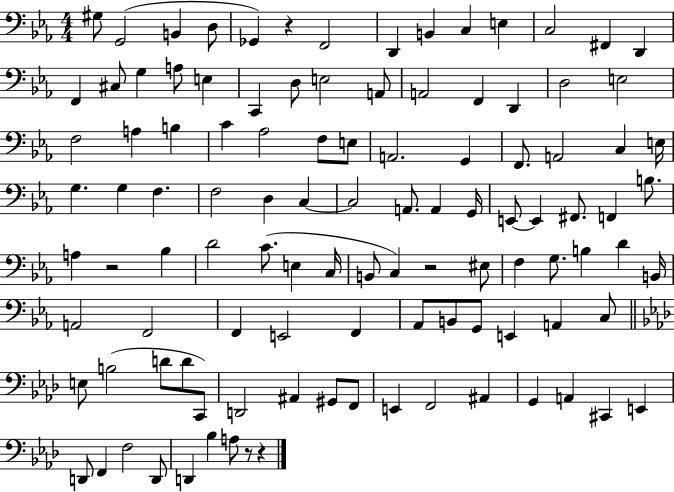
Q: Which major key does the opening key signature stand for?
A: Eb major